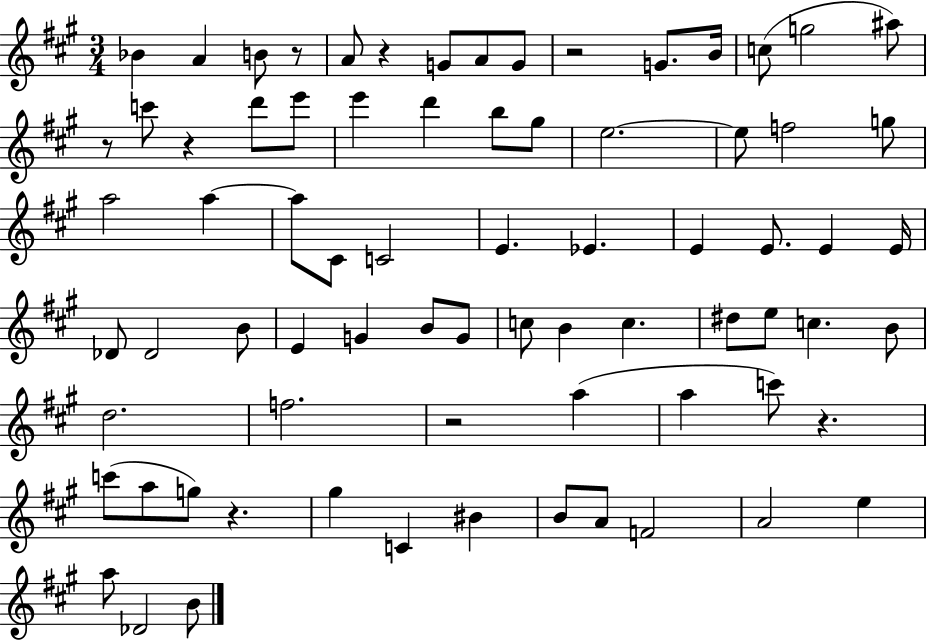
{
  \clef treble
  \numericTimeSignature
  \time 3/4
  \key a \major
  bes'4 a'4 b'8 r8 | a'8 r4 g'8 a'8 g'8 | r2 g'8. b'16 | c''8( g''2 ais''8) | \break r8 c'''8 r4 d'''8 e'''8 | e'''4 d'''4 b''8 gis''8 | e''2.~ | e''8 f''2 g''8 | \break a''2 a''4~ | a''8 cis'8 c'2 | e'4. ees'4. | e'4 e'8. e'4 e'16 | \break des'8 des'2 b'8 | e'4 g'4 b'8 g'8 | c''8 b'4 c''4. | dis''8 e''8 c''4. b'8 | \break d''2. | f''2. | r2 a''4( | a''4 c'''8) r4. | \break c'''8( a''8 g''8) r4. | gis''4 c'4 bis'4 | b'8 a'8 f'2 | a'2 e''4 | \break a''8 des'2 b'8 | \bar "|."
}